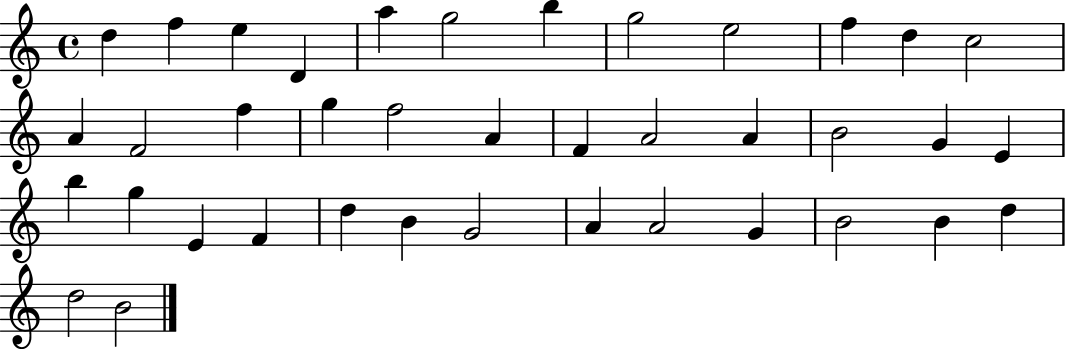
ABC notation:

X:1
T:
M:C
L:1/8
K:C
d2 f2 e2 D2 | a2 g4 b2 | g4 e4 | f2 d2 c4 |
A2 F4 f2 | g2 f4 A2 | F2 A4 A2 | B4 G2 E2 |
b2 g2 E2 F2 | d2 B2 G4 | A2 A4 G2 | B4 B2 d2 |
d4 B4 |]